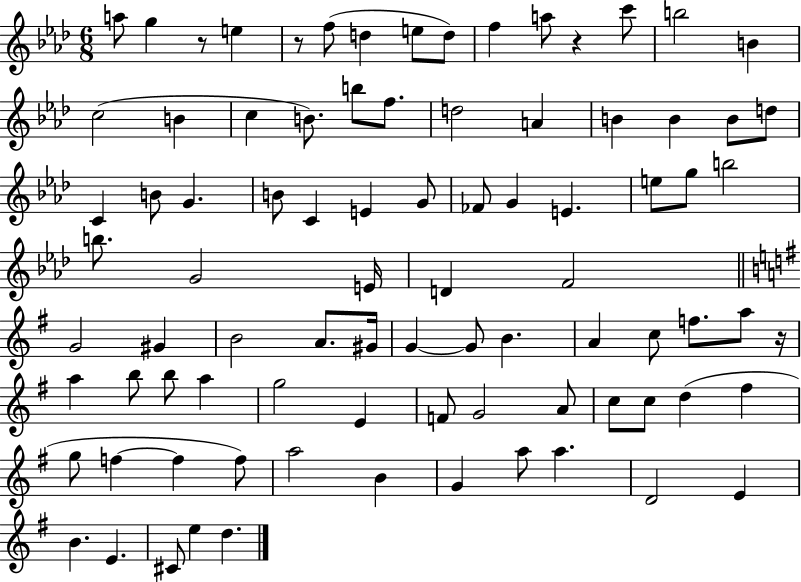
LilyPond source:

{
  \clef treble
  \numericTimeSignature
  \time 6/8
  \key aes \major
  a''8 g''4 r8 e''4 | r8 f''8( d''4 e''8 d''8) | f''4 a''8 r4 c'''8 | b''2 b'4 | \break c''2( b'4 | c''4 b'8.) b''8 f''8. | d''2 a'4 | b'4 b'4 b'8 d''8 | \break c'4 b'8 g'4. | b'8 c'4 e'4 g'8 | fes'8 g'4 e'4. | e''8 g''8 b''2 | \break b''8. g'2 e'16 | d'4 f'2 | \bar "||" \break \key g \major g'2 gis'4 | b'2 a'8. gis'16 | g'4~ g'8 b'4. | a'4 c''8 f''8. a''8 r16 | \break a''4 b''8 b''8 a''4 | g''2 e'4 | f'8 g'2 a'8 | c''8 c''8 d''4( fis''4 | \break g''8 f''4~ f''4 f''8) | a''2 b'4 | g'4 a''8 a''4. | d'2 e'4 | \break b'4. e'4. | cis'8 e''4 d''4. | \bar "|."
}